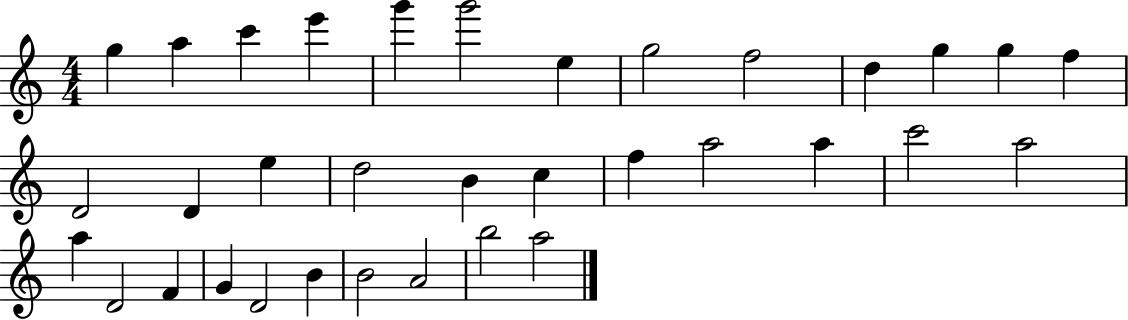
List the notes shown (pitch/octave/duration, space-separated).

G5/q A5/q C6/q E6/q G6/q G6/h E5/q G5/h F5/h D5/q G5/q G5/q F5/q D4/h D4/q E5/q D5/h B4/q C5/q F5/q A5/h A5/q C6/h A5/h A5/q D4/h F4/q G4/q D4/h B4/q B4/h A4/h B5/h A5/h